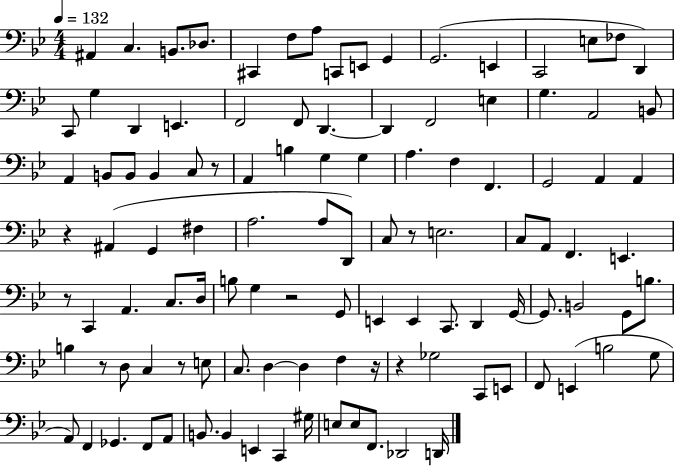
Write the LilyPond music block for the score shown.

{
  \clef bass
  \numericTimeSignature
  \time 4/4
  \key bes \major
  \tempo 4 = 132
  ais,4 c4. b,8. des8. | cis,4 f8 a8 c,8 e,8 g,4 | g,2.( e,4 | c,2 e8 fes8 d,4) | \break c,8 g4 d,4 e,4. | f,2 f,8 d,4.~ | d,4 f,2 e4 | g4. a,2 b,8 | \break a,4 b,8 b,8 b,4 c8 r8 | a,4 b4 g4 g4 | a4. f4 f,4. | g,2 a,4 a,4 | \break r4 ais,4( g,4 fis4 | a2. a8 d,8) | c8 r8 e2. | c8 a,8 f,4. e,4. | \break r8 c,4 a,4. c8. d16 | b8 g4 r2 g,8 | e,4 e,4 c,8. d,4 g,16~ | g,8. b,2 g,8 b8. | \break b4 r8 d8 c4 r8 e8 | c8. d4~ d4 f4 r16 | r4 ges2 c,8 e,8 | f,8 e,4( b2 g8 | \break a,8) f,4 ges,4. f,8 a,8 | b,8. b,4 e,4 c,4 gis16 | e8 e8 f,8. des,2 d,16 | \bar "|."
}